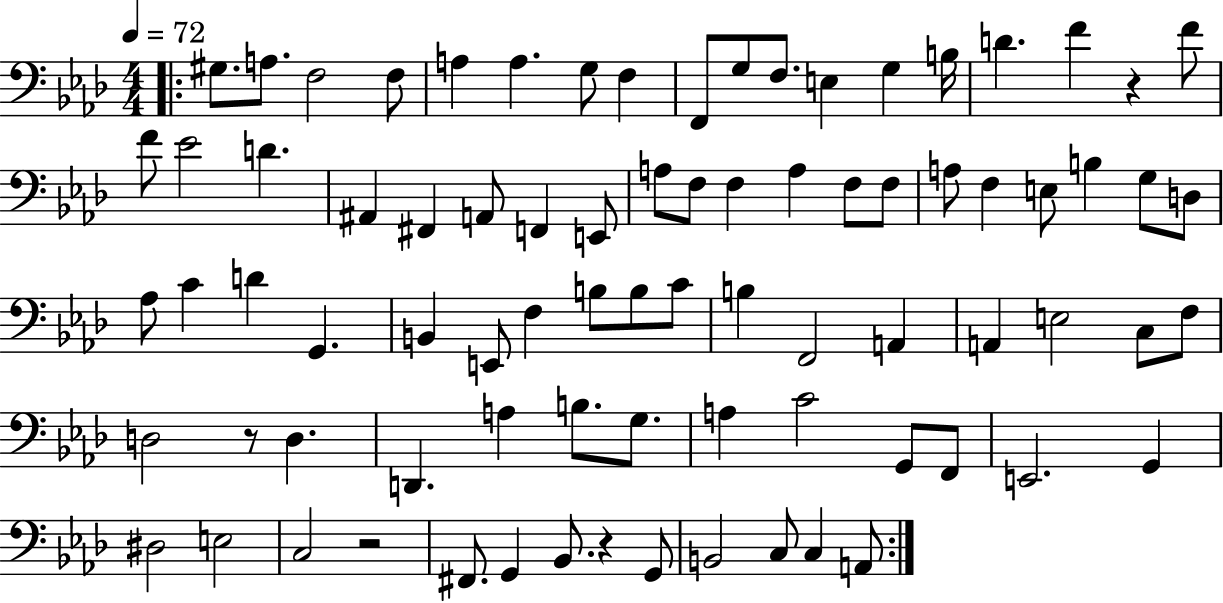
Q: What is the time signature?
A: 4/4